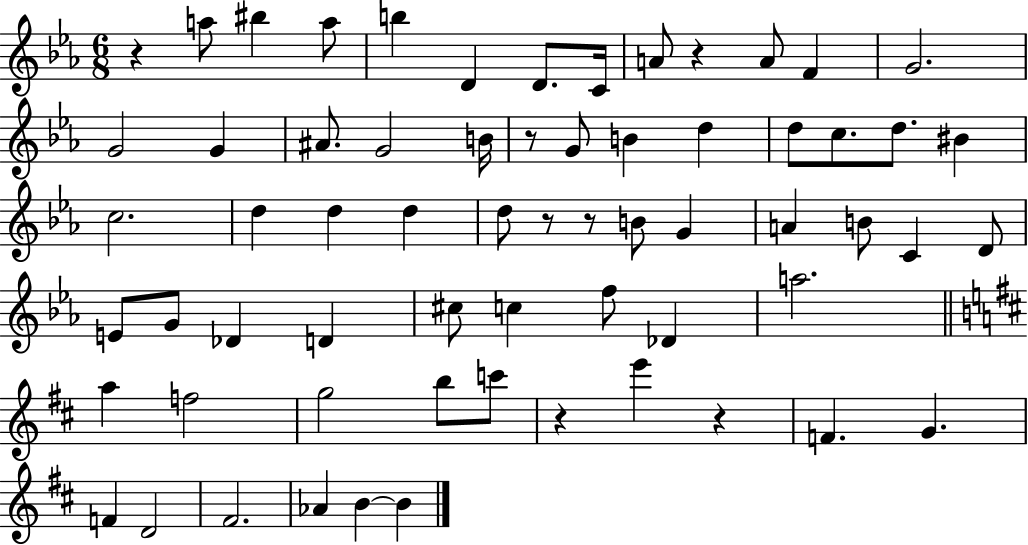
{
  \clef treble
  \numericTimeSignature
  \time 6/8
  \key ees \major
  r4 a''8 bis''4 a''8 | b''4 d'4 d'8. c'16 | a'8 r4 a'8 f'4 | g'2. | \break g'2 g'4 | ais'8. g'2 b'16 | r8 g'8 b'4 d''4 | d''8 c''8. d''8. bis'4 | \break c''2. | d''4 d''4 d''4 | d''8 r8 r8 b'8 g'4 | a'4 b'8 c'4 d'8 | \break e'8 g'8 des'4 d'4 | cis''8 c''4 f''8 des'4 | a''2. | \bar "||" \break \key b \minor a''4 f''2 | g''2 b''8 c'''8 | r4 e'''4 r4 | f'4. g'4. | \break f'4 d'2 | fis'2. | aes'4 b'4~ b'4 | \bar "|."
}